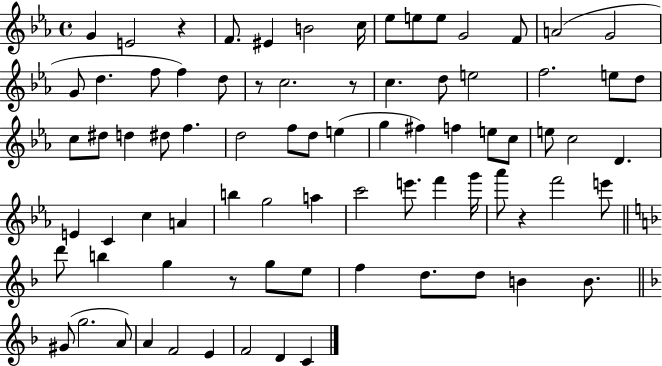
G4/q E4/h R/q F4/e. E#4/q B4/h C5/s Eb5/e E5/e E5/e G4/h F4/e A4/h G4/h G4/e D5/q. F5/e F5/q D5/e R/e C5/h. R/e C5/q. D5/e E5/h F5/h. E5/e D5/e C5/e D#5/e D5/q D#5/e F5/q. D5/h F5/e D5/e E5/q G5/q F#5/q F5/q E5/e C5/e E5/e C5/h D4/q. E4/q C4/q C5/q A4/q B5/q G5/h A5/q C6/h E6/e. F6/q G6/s Ab6/e R/q F6/h E6/e D6/e B5/q G5/q R/e G5/e E5/e F5/q D5/e. D5/e B4/q B4/e. G#4/e G5/h. A4/e A4/q F4/h E4/q F4/h D4/q C4/q